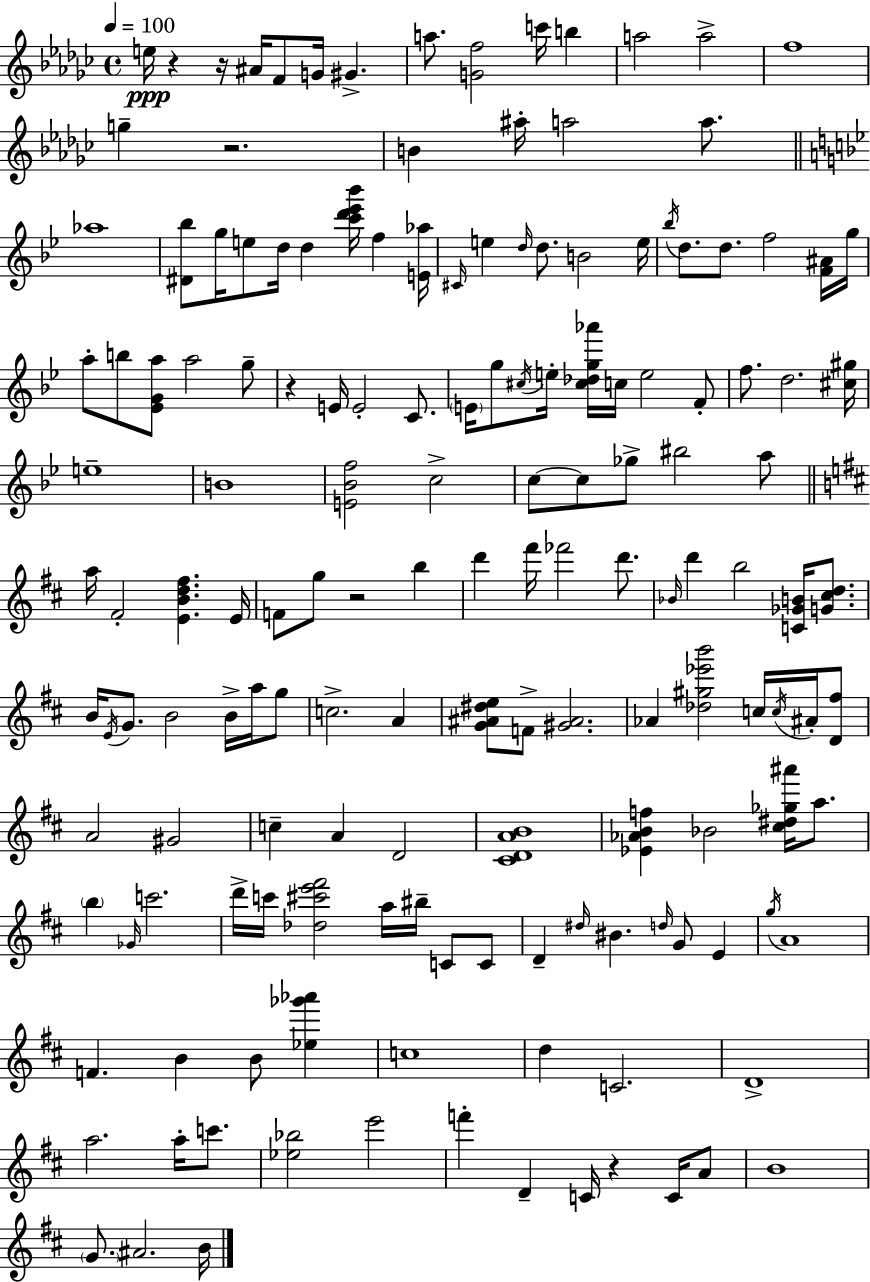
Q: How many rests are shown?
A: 6